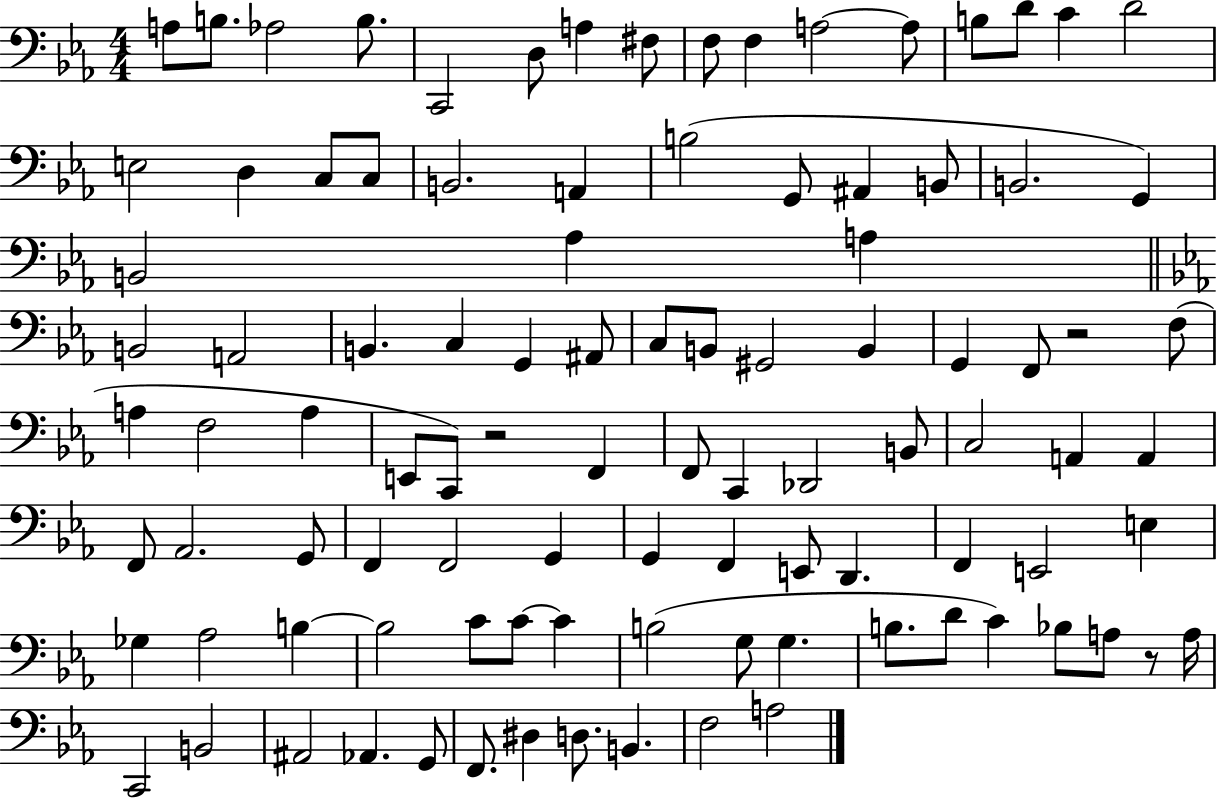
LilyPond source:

{
  \clef bass
  \numericTimeSignature
  \time 4/4
  \key ees \major
  a8 b8. aes2 b8. | c,2 d8 a4 fis8 | f8 f4 a2~ a8 | b8 d'8 c'4 d'2 | \break e2 d4 c8 c8 | b,2. a,4 | b2( g,8 ais,4 b,8 | b,2. g,4) | \break b,2 aes4 a4 | \bar "||" \break \key ees \major b,2 a,2 | b,4. c4 g,4 ais,8 | c8 b,8 gis,2 b,4 | g,4 f,8 r2 f8( | \break a4 f2 a4 | e,8 c,8) r2 f,4 | f,8 c,4 des,2 b,8 | c2 a,4 a,4 | \break f,8 aes,2. g,8 | f,4 f,2 g,4 | g,4 f,4 e,8 d,4. | f,4 e,2 e4 | \break ges4 aes2 b4~ | b2 c'8 c'8~ c'4 | b2( g8 g4. | b8. d'8 c'4) bes8 a8 r8 a16 | \break c,2 b,2 | ais,2 aes,4. g,8 | f,8. dis4 d8. b,4. | f2 a2 | \break \bar "|."
}